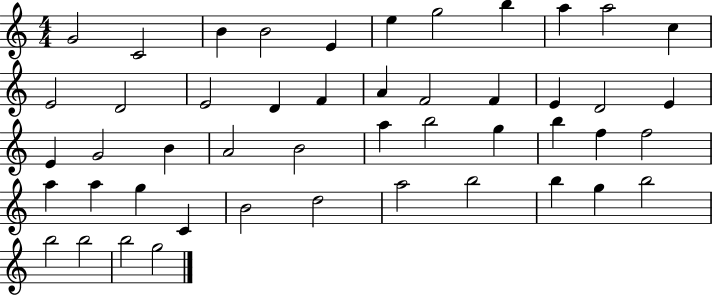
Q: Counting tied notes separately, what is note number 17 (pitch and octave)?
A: A4